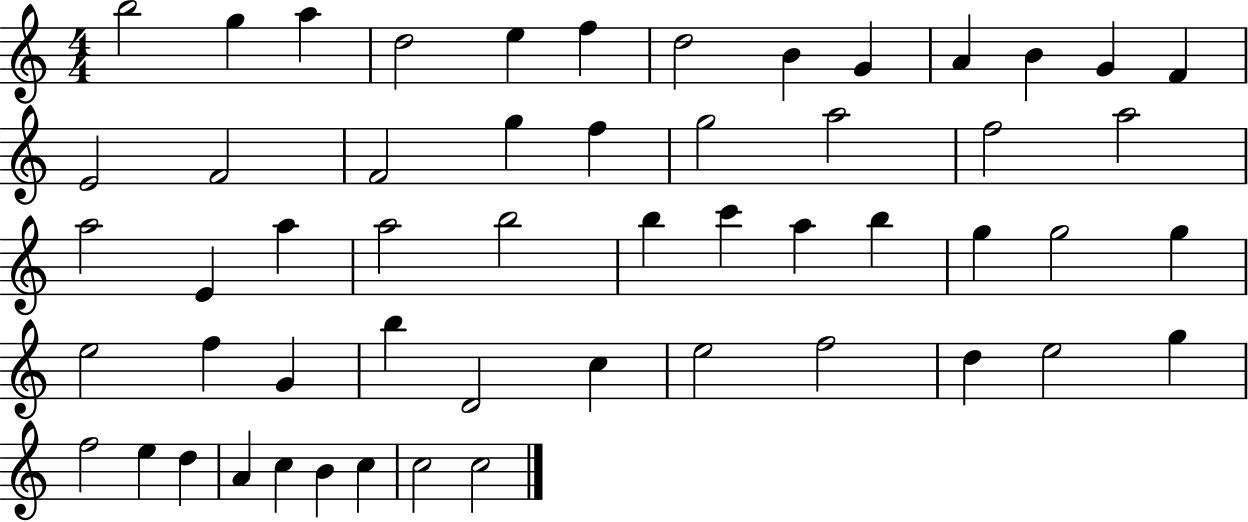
{
  \clef treble
  \numericTimeSignature
  \time 4/4
  \key c \major
  b''2 g''4 a''4 | d''2 e''4 f''4 | d''2 b'4 g'4 | a'4 b'4 g'4 f'4 | \break e'2 f'2 | f'2 g''4 f''4 | g''2 a''2 | f''2 a''2 | \break a''2 e'4 a''4 | a''2 b''2 | b''4 c'''4 a''4 b''4 | g''4 g''2 g''4 | \break e''2 f''4 g'4 | b''4 d'2 c''4 | e''2 f''2 | d''4 e''2 g''4 | \break f''2 e''4 d''4 | a'4 c''4 b'4 c''4 | c''2 c''2 | \bar "|."
}